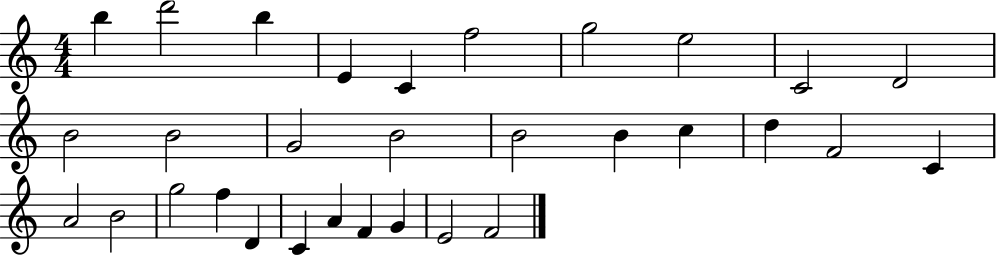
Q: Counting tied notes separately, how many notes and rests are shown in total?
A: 31